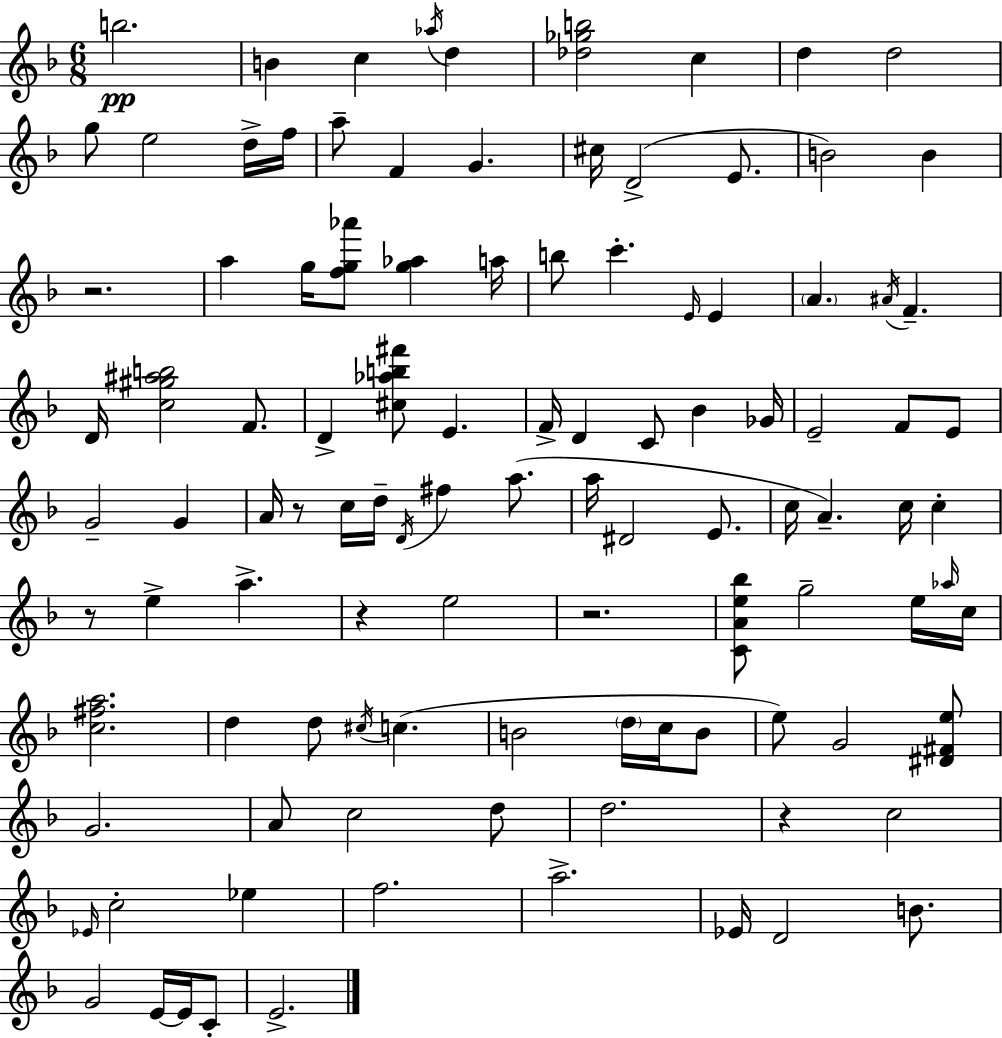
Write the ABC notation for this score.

X:1
T:
M:6/8
L:1/8
K:F
!pp!=b6 | =B2 c2 {/_a/2} d2 | [_d_g=b]4 c2 | d2 d4 |
g e4 !accent!d/2 f/2 | !tenuto!a F2 G3 | ^c/2 (!accent!D4 E3/2 | =B4) =B2 |
z6 | a2 g/2 [fg_a'] [g_a]2 =a/2 | =b .c'3 {E/2} E2 | A3 {/^A/2} !tenuto!F3 |
D/2 [c^g^a=b]4 F3/2 | !accent!D2 [^c_a=b^f'] E3 | !accent!F/2 D2 C B2 _G/2 | !tenuto!E4 F E |
!tenuto!G4 G2 | A/2 z c/2 !tenuto!d/2 {/D/2} ^f2 (a3/2 | a/2 ^D4 E3/2 | c/2 !tenuto!A3) c/2 .c2 |
z !accent!e2 !accent!a3 | z2 e4 | z6 | [CAeb] !tenuto!g4 e/2 {_a/2} c/2 |
[c^fa]6 | d2 d {/^c/2} (=c3 | =B4 d/2 c/2 =B | e) G4 [^D^Fe] |
G6 | A c4 d | d6 | z2 c4 |
{_E/2} .c4 _e2 | f6 | !accent!a6 | _E/2 D4 =B3/2 |
G4 E/2- E/2 .C | !accent!E6 |]